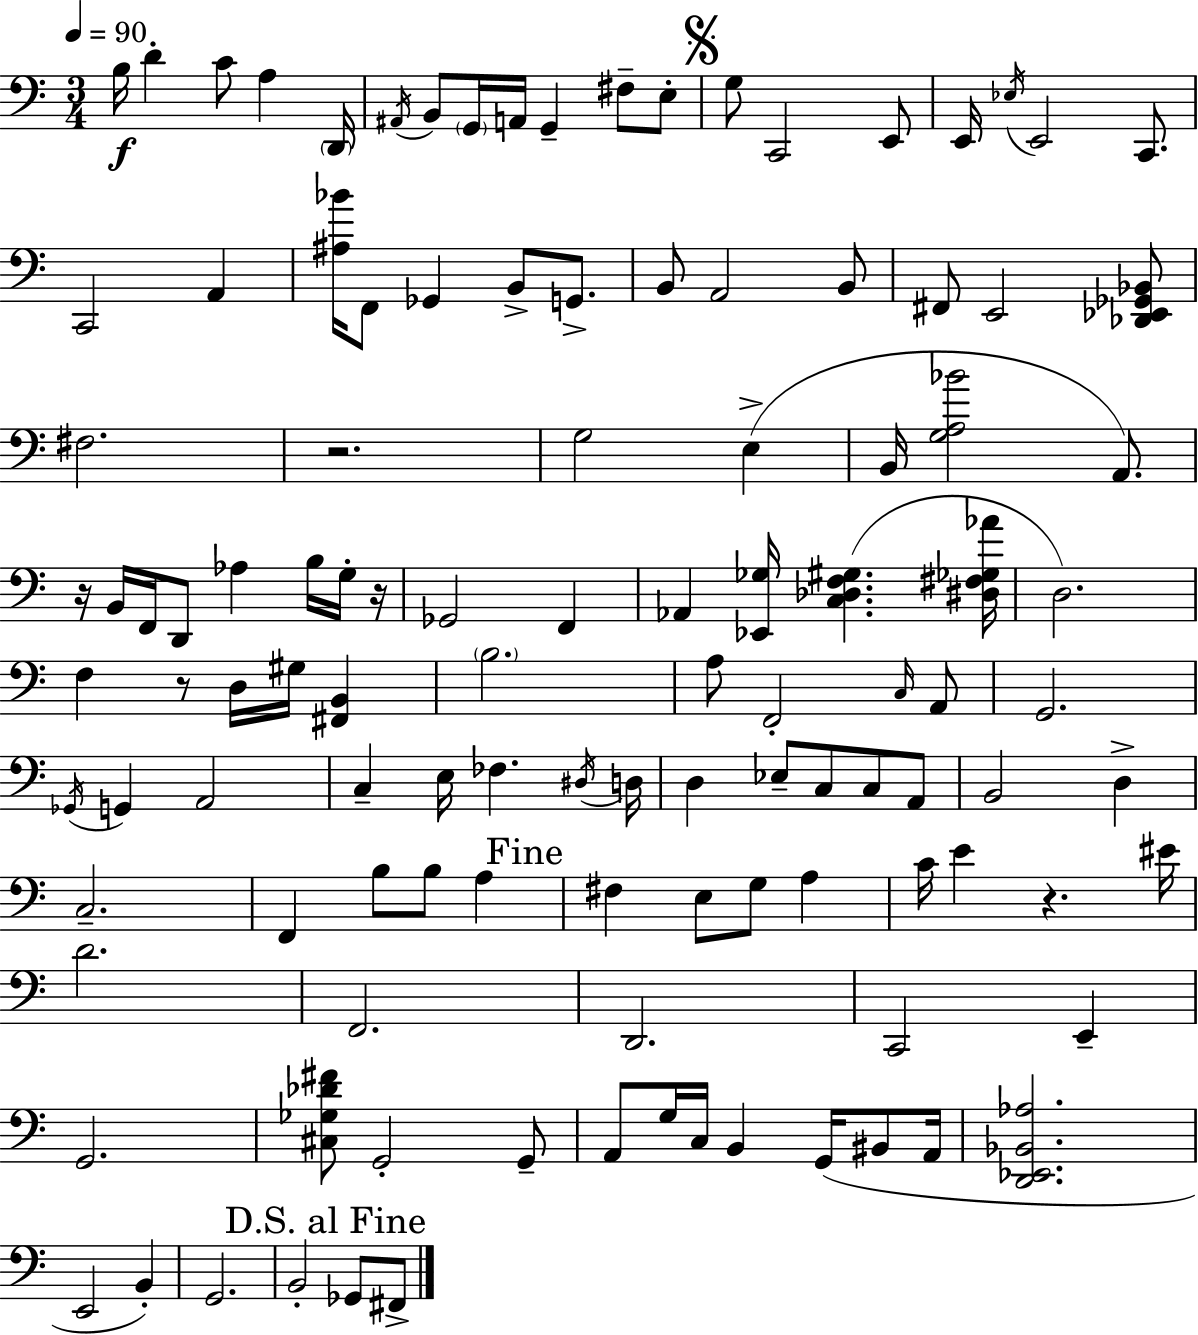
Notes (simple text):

B3/s D4/q C4/e A3/q D2/s {A#2/s} B2/e G2/s A2/s G2/q F#3/e E3/e G3/e C2/h E2/e E2/s {Eb3/s} E2/h C2/e. C2/h A2/q [A#3,Bb4]/s F2/e Gb2/q B2/e G2/e. B2/e A2/h B2/e F#2/e E2/h [Db2,Eb2,Gb2,Bb2]/e F#3/h. R/h. G3/h E3/q B2/s [G3,A3,Bb4]/h A2/e. R/s B2/s F2/s D2/e Ab3/q B3/s G3/s R/s Gb2/h F2/q Ab2/q [Eb2,Gb3]/s [C3,Db3,F3,G#3]/q. [D#3,F#3,Gb3,Ab4]/s D3/h. F3/q R/e D3/s G#3/s [F#2,B2]/q B3/h. A3/e F2/h {C3/s} A2/e G2/h. {Gb2/s} G2/q A2/h C3/q E3/s Fb3/q. {D#3/s} D3/s D3/q Eb3/e C3/e C3/e A2/e B2/h D3/q C3/h. F2/q B3/e B3/e A3/q F#3/q E3/e G3/e A3/q C4/s E4/q R/q. E#4/s D4/h. F2/h. D2/h. C2/h E2/q G2/h. [C#3,Gb3,Db4,F#4]/e G2/h G2/e A2/e G3/s C3/s B2/q G2/s B#2/e A2/s [D2,Eb2,Bb2,Ab3]/h. E2/h B2/q G2/h. B2/h Gb2/e F#2/e